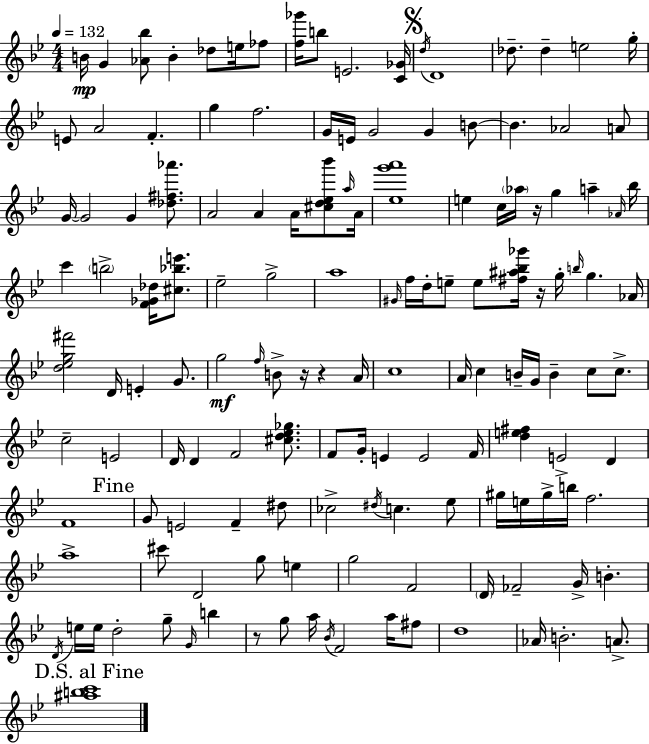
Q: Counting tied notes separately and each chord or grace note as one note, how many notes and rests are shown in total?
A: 143